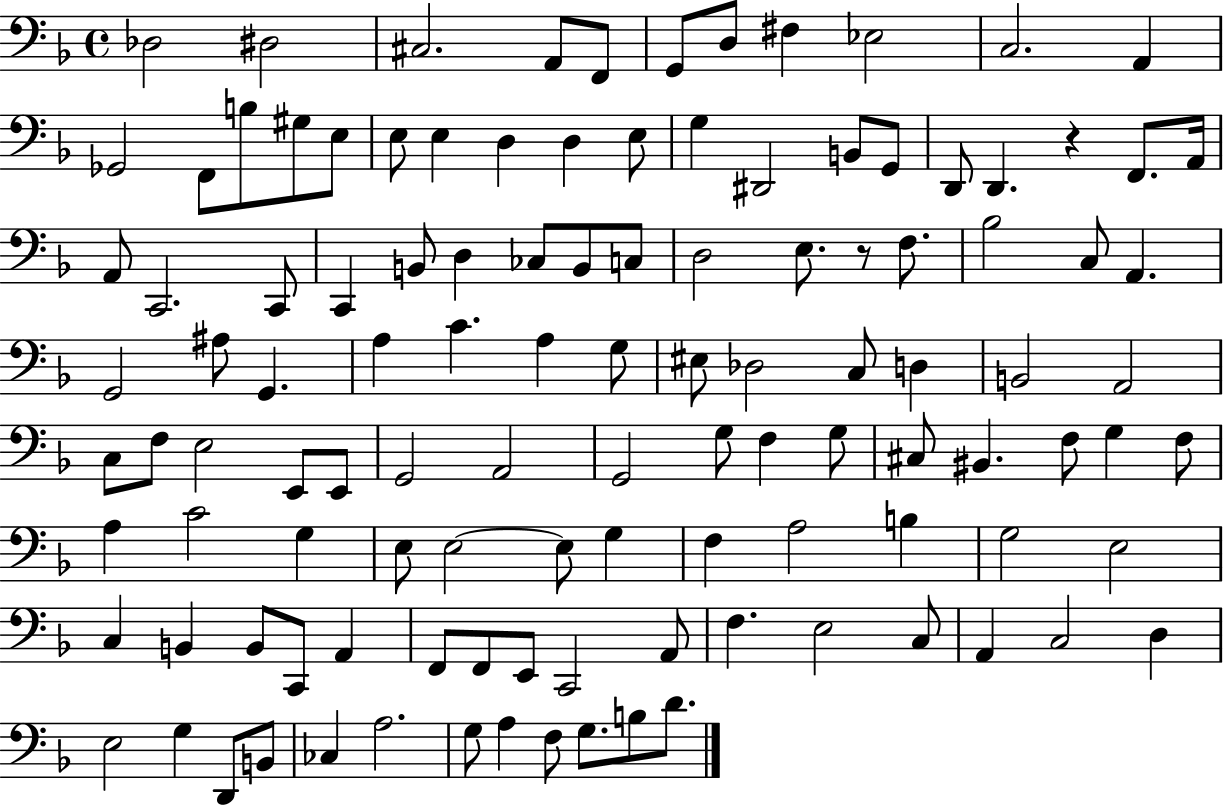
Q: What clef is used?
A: bass